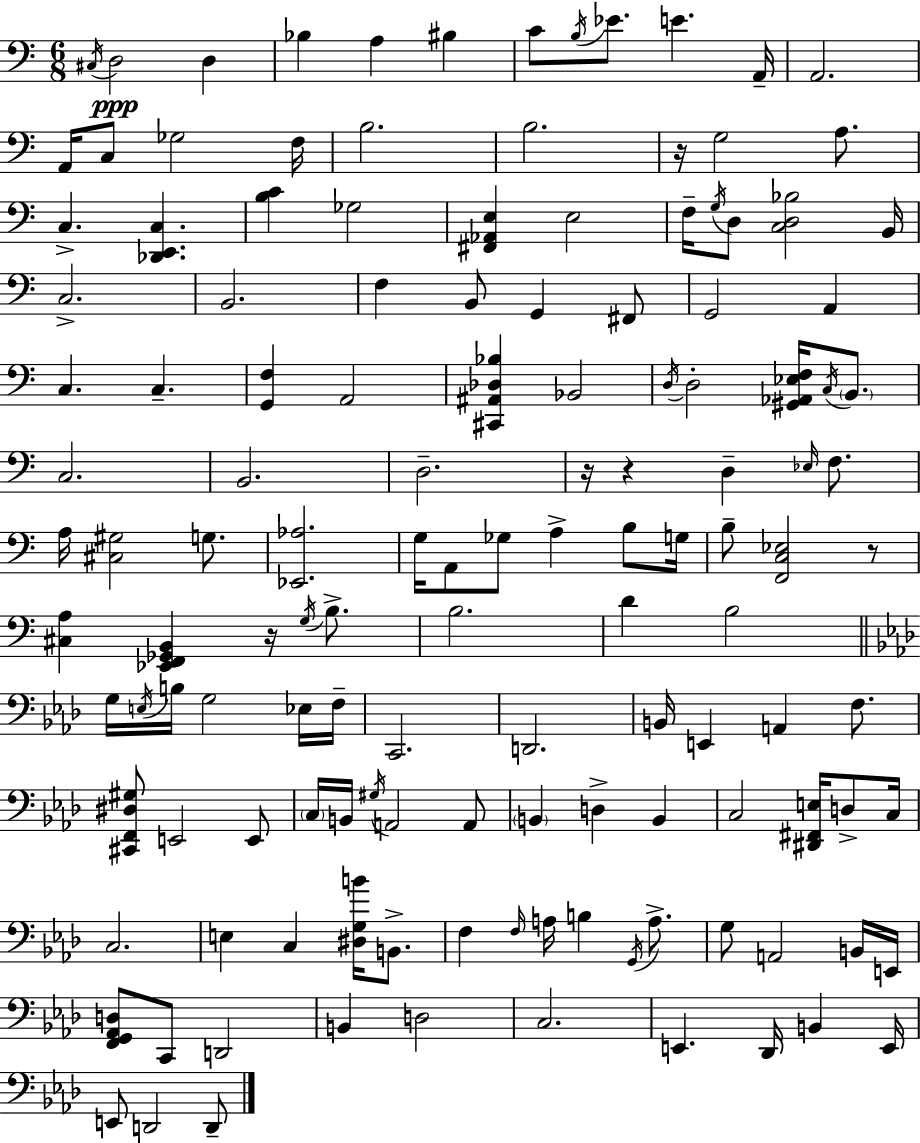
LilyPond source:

{
  \clef bass
  \numericTimeSignature
  \time 6/8
  \key a \minor
  \acciaccatura { cis16 }\ppp d2 d4 | bes4 a4 bis4 | c'8 \acciaccatura { b16 } ees'8. e'4. a,16-- | a,2. | \break a,16 c8 ges2 f16 | b2. | b2. | r16 g2 a8. | \break c4.-> <des, e, c>4. | <b c'>4 ges2 | <fis, aes, e>4 e2 | f16-- \acciaccatura { g16 } d8 <c d bes>2 b,16 | \break c2.-> | b,2. | f4 b,8 g,4 fis,8 | g,2 a,4 | \break c4. c4.-- | <g, f>4 a,2 | <cis, ais, des bes>4 bes,2 | \acciaccatura { d16 } d2-. <gis, aes, ees f>16 \acciaccatura { c16 } \parenthesize b,8. | \break c2. | b,2. | d2.-- | r16 r4 d4-- \grace { ees16 } f8. | \break a16 <cis gis>2 g8. | <ees, aes>2. | g16 a,8 ges8 a4-> b8 g16 | b8-- <f, c ees>2 r8 | \break <cis a>4 <ees, f, ges, b,>4 r16 \acciaccatura { g16 } b8.-> | b2. | d'4 b2 | \bar "||" \break \key f \minor g16 \acciaccatura { e16 } b16 g2 ees16 f16-- | c,2. | d,2. | b,16 e,4 a,4 f8. | \break <cis, f, dis gis>8 e,2 e,8 | \parenthesize c16 b,16 \acciaccatura { gis16 } a,2 a,8 | \parenthesize b,4 d4-> b,4 | c2 <dis, fis, e>16 d8-> c16 | \break c2. | e4 c4 <dis g b'>16 b,8.-> | f4 \grace { f16 } a16 b4 \acciaccatura { g,16 } a8.-> | g8 a,2 b,16 e,16 | \break <f, g, aes, d>8 c,8 d,2 | b,4 d2 | c2. | e,4. des,16 b,4 e,16 | \break e,8 d,2 d,8-- | \bar "|."
}